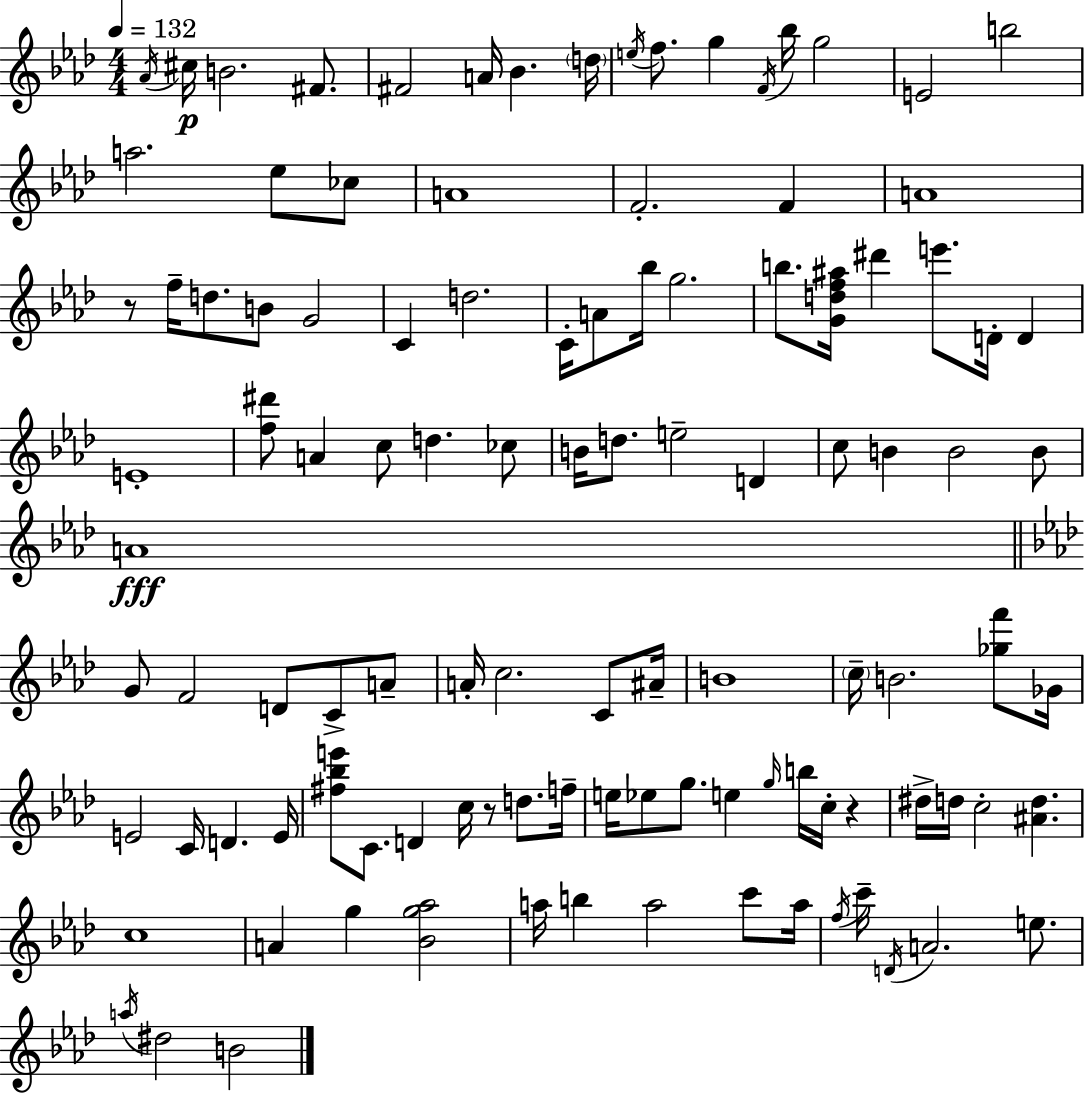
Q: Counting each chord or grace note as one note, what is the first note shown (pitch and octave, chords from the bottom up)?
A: Ab4